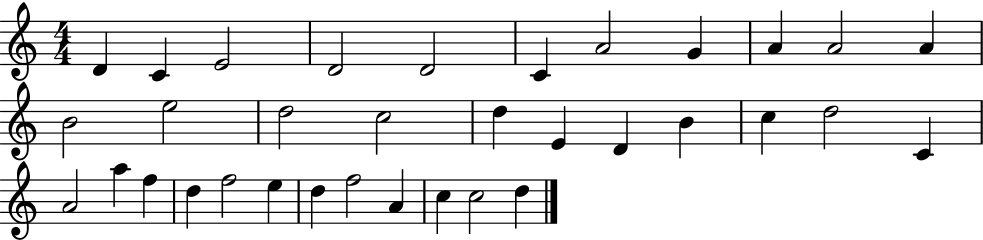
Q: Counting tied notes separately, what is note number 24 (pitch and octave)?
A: A5